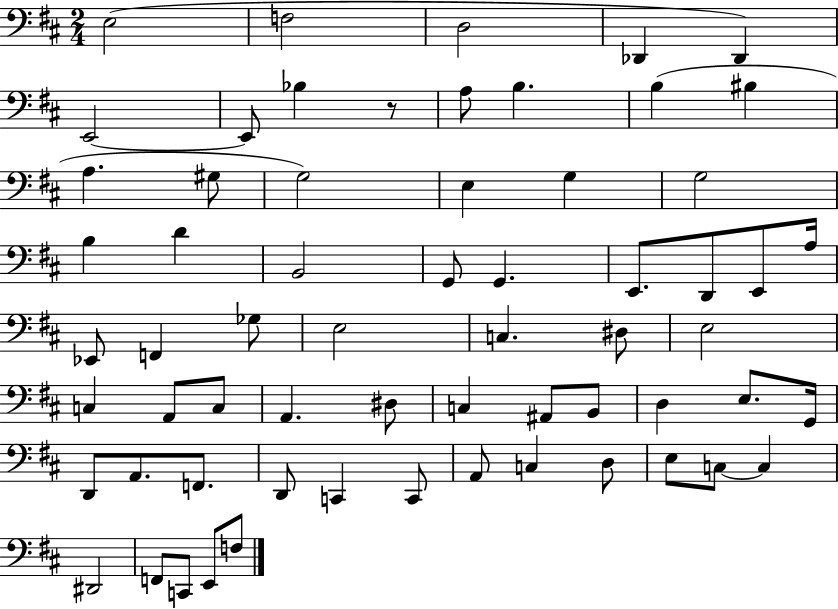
{
  \clef bass
  \numericTimeSignature
  \time 2/4
  \key d \major
  e2( | f2 | d2 | des,4 des,4) | \break e,2~ | e,8 bes4 r8 | a8 b4. | b4( bis4 | \break a4. gis8 | g2) | e4 g4 | g2 | \break b4 d'4 | b,2 | g,8 g,4. | e,8. d,8 e,8 a16 | \break ees,8 f,4 ges8 | e2 | c4. dis8 | e2 | \break c4 a,8 c8 | a,4. dis8 | c4 ais,8 b,8 | d4 e8. g,16 | \break d,8 a,8. f,8. | d,8 c,4 c,8 | a,8 c4 d8 | e8 c8~ c4 | \break dis,2 | f,8 c,8 e,8 f8 | \bar "|."
}